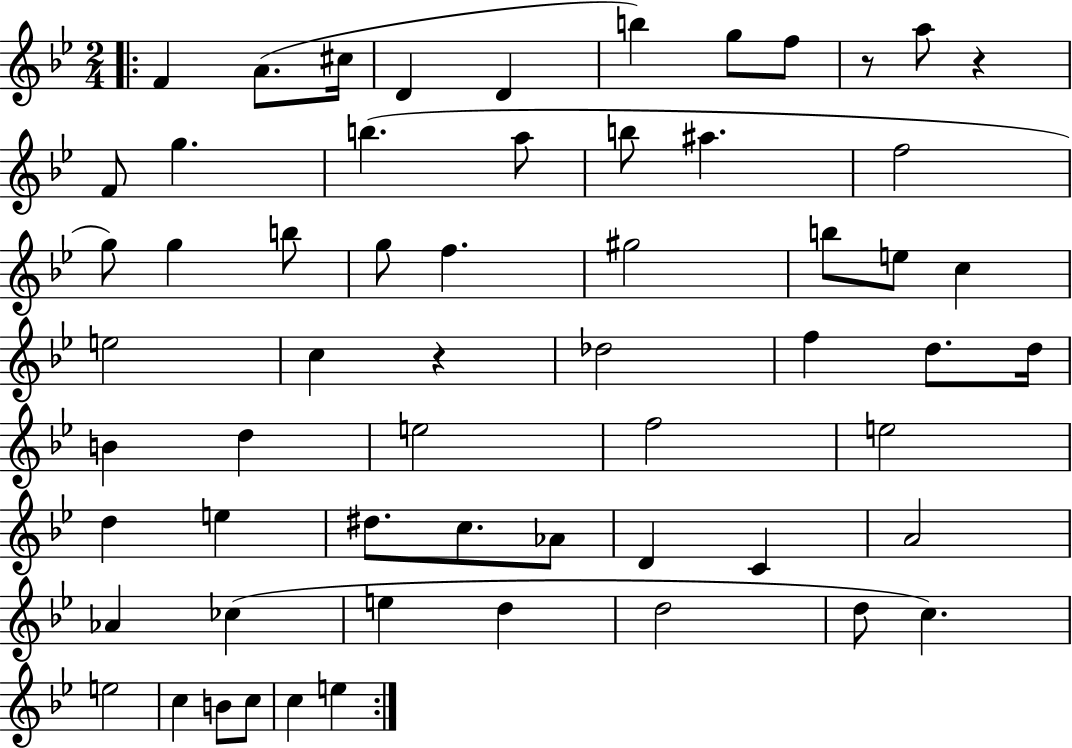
F4/q A4/e. C#5/s D4/q D4/q B5/q G5/e F5/e R/e A5/e R/q F4/e G5/q. B5/q. A5/e B5/e A#5/q. F5/h G5/e G5/q B5/e G5/e F5/q. G#5/h B5/e E5/e C5/q E5/h C5/q R/q Db5/h F5/q D5/e. D5/s B4/q D5/q E5/h F5/h E5/h D5/q E5/q D#5/e. C5/e. Ab4/e D4/q C4/q A4/h Ab4/q Cb5/q E5/q D5/q D5/h D5/e C5/q. E5/h C5/q B4/e C5/e C5/q E5/q